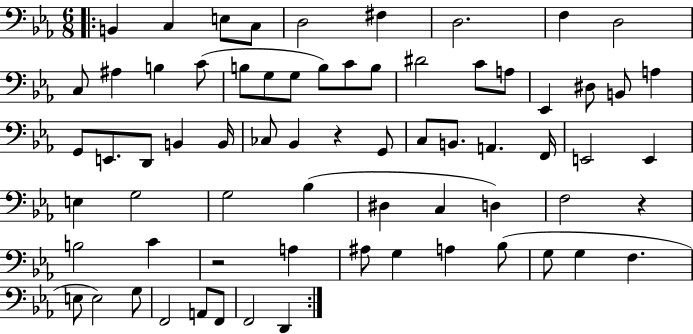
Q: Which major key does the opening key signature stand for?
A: Eb major